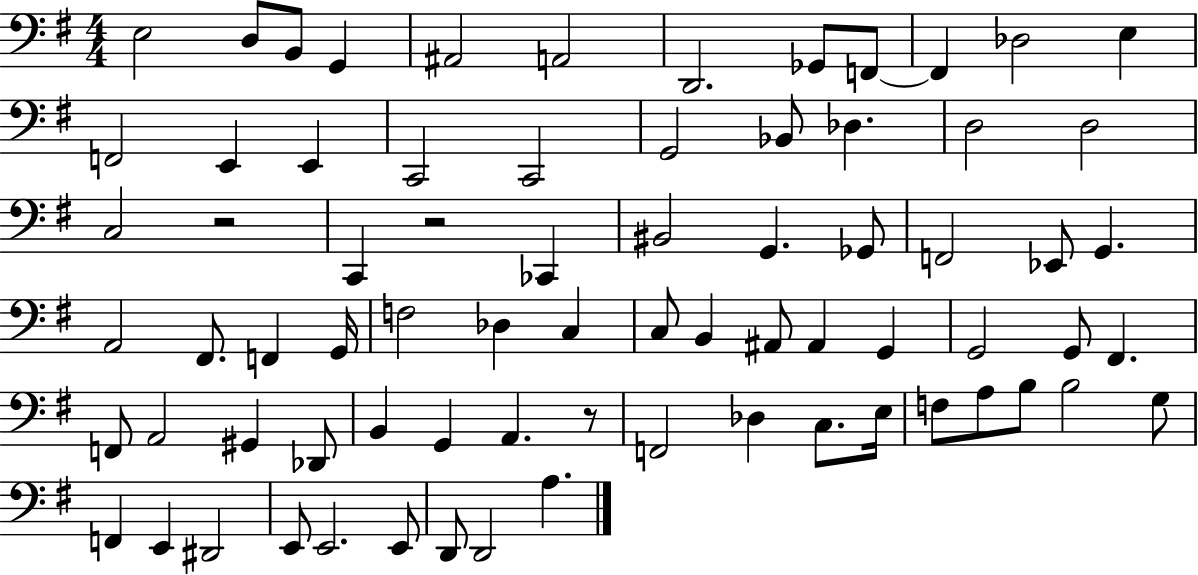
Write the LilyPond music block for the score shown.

{
  \clef bass
  \numericTimeSignature
  \time 4/4
  \key g \major
  e2 d8 b,8 g,4 | ais,2 a,2 | d,2. ges,8 f,8~ | f,4 des2 e4 | \break f,2 e,4 e,4 | c,2 c,2 | g,2 bes,8 des4. | d2 d2 | \break c2 r2 | c,4 r2 ces,4 | bis,2 g,4. ges,8 | f,2 ees,8 g,4. | \break a,2 fis,8. f,4 g,16 | f2 des4 c4 | c8 b,4 ais,8 ais,4 g,4 | g,2 g,8 fis,4. | \break f,8 a,2 gis,4 des,8 | b,4 g,4 a,4. r8 | f,2 des4 c8. e16 | f8 a8 b8 b2 g8 | \break f,4 e,4 dis,2 | e,8 e,2. e,8 | d,8 d,2 a4. | \bar "|."
}